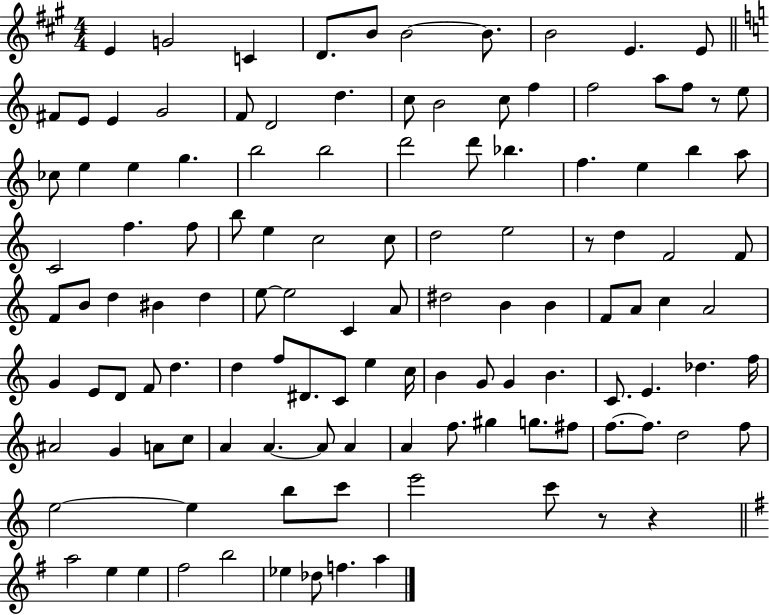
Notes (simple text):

E4/q G4/h C4/q D4/e. B4/e B4/h B4/e. B4/h E4/q. E4/e F#4/e E4/e E4/q G4/h F4/e D4/h D5/q. C5/e B4/h C5/e F5/q F5/h A5/e F5/e R/e E5/e Cb5/e E5/q E5/q G5/q. B5/h B5/h D6/h D6/e Bb5/q. F5/q. E5/q B5/q A5/e C4/h F5/q. F5/e B5/e E5/q C5/h C5/e D5/h E5/h R/e D5/q F4/h F4/e F4/e B4/e D5/q B#4/q D5/q E5/e E5/h C4/q A4/e D#5/h B4/q B4/q F4/e A4/e C5/q A4/h G4/q E4/e D4/e F4/e D5/q. D5/q F5/e D#4/e. C4/e E5/q C5/s B4/q G4/e G4/q B4/q. C4/e. E4/q. Db5/q. F5/s A#4/h G4/q A4/e C5/e A4/q A4/q. A4/e A4/q A4/q F5/e. G#5/q G5/e. F#5/e F5/e. F5/e. D5/h F5/e E5/h E5/q B5/e C6/e E6/h C6/e R/e R/q A5/h E5/q E5/q F#5/h B5/h Eb5/q Db5/e F5/q. A5/q